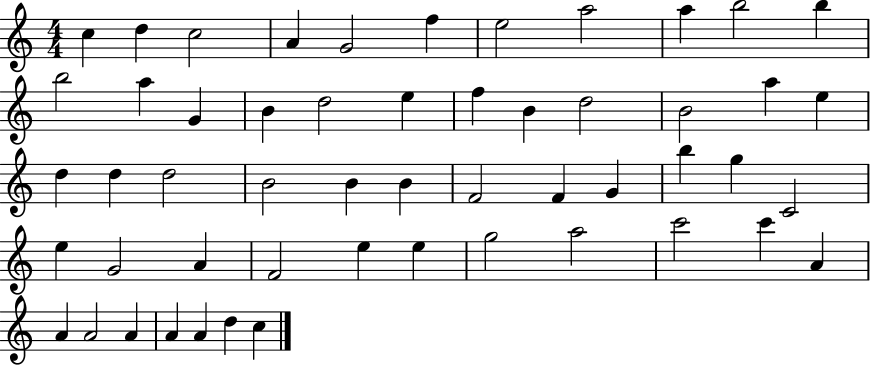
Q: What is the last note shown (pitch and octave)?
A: C5